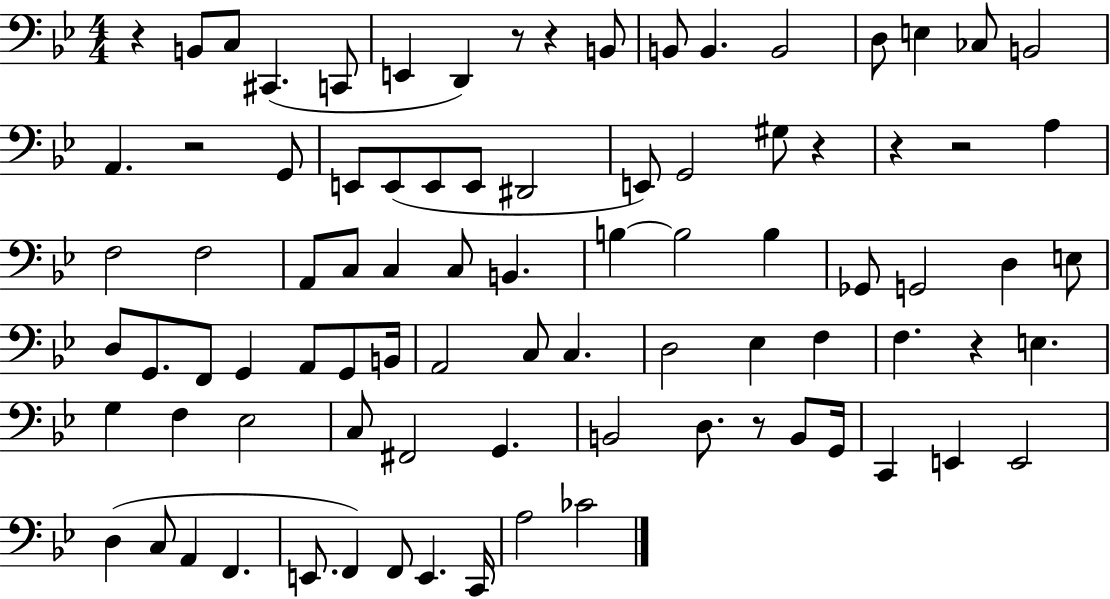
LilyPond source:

{
  \clef bass
  \numericTimeSignature
  \time 4/4
  \key bes \major
  r4 b,8 c8 cis,4.( c,8 | e,4 d,4) r8 r4 b,8 | b,8 b,4. b,2 | d8 e4 ces8 b,2 | \break a,4. r2 g,8 | e,8 e,8( e,8 e,8 dis,2 | e,8) g,2 gis8 r4 | r4 r2 a4 | \break f2 f2 | a,8 c8 c4 c8 b,4. | b4~ b2 b4 | ges,8 g,2 d4 e8 | \break d8 g,8. f,8 g,4 a,8 g,8 b,16 | a,2 c8 c4. | d2 ees4 f4 | f4. r4 e4. | \break g4 f4 ees2 | c8 fis,2 g,4. | b,2 d8. r8 b,8 g,16 | c,4 e,4 e,2 | \break d4( c8 a,4 f,4. | e,8. f,4) f,8 e,4. c,16 | a2 ces'2 | \bar "|."
}